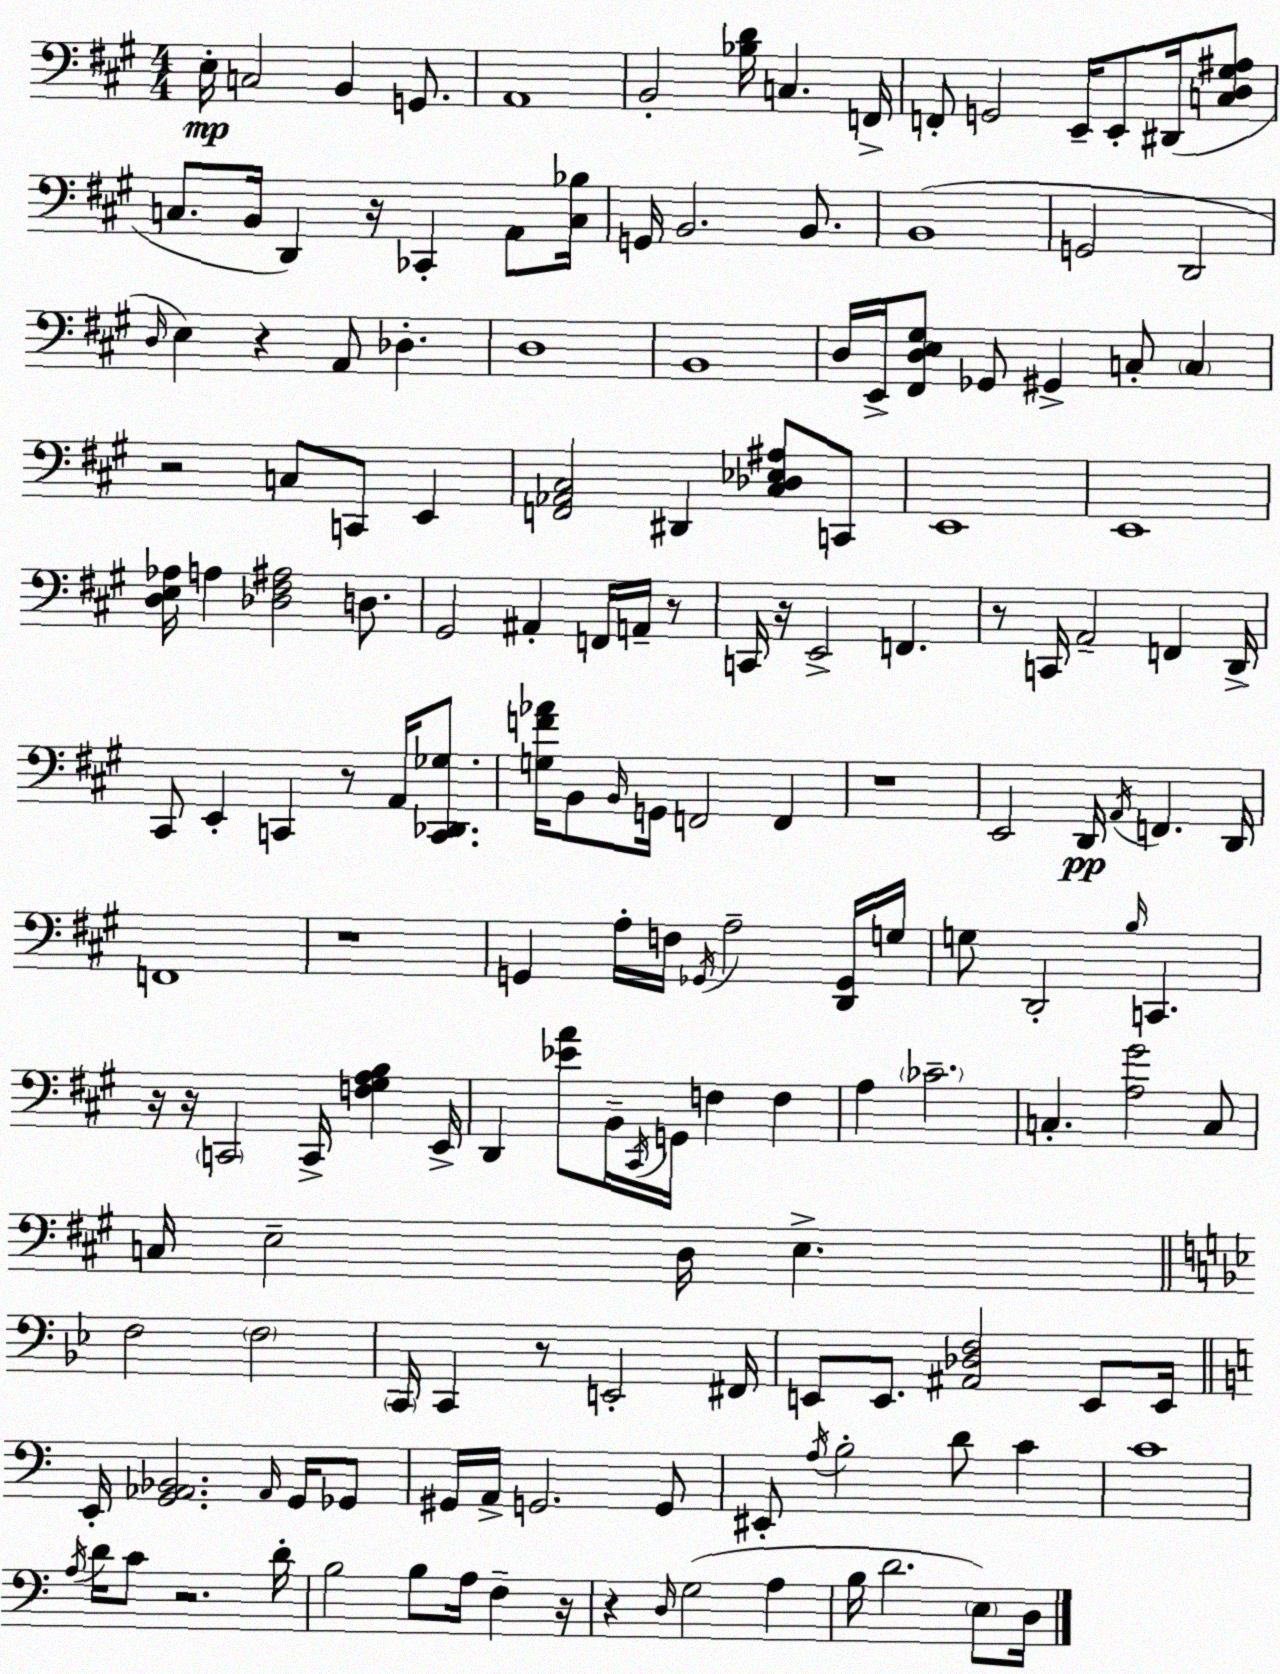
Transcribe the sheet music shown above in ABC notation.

X:1
T:
M:4/4
L:1/8
K:A clef=bass
!mp!.E,/2 =C,4 B,,2 =G,,3/2 | A,,8 | .B,,4 [_B,D]/2 =C,3 !accent!=F,,/2 | .=F,, =G,,4 !tenuto!E,,/2 .E,, (^D,,/2 [=C,=D,^G,^A,] |
=C,3/2 B,,/2 D,,2) z/2 ._C,,2 A,, [=C,_B,]/2 | =G,,/2 B,,6 B,,3/2 | (B,,8 | =G,,4 D,,4 |
{D,/2} E,2) z2 A,, ._D,3 | D,8 | B,,8 | D,/2 !accent!E,,/2 [F,,D,E,G,] _G,, !accent!^G,,2 .=C, =C,2 |
z4 =C, =C,, E,,2 | [=F,,_A,,C,]4 ^D,,2 [C,_D,_E,^A,] =C,, | E,,8 | E,,8 |
[D,E,_A,]/2 =A,2 [_D,F,^A,]4 =D,3/2 | G,,4 .^A,,2 =F,,/2 !tenuto!=A,,/2 z | =C,,/2 z/2 !accent!E,,4 =F,,3 | z =C,,/2 !tenuto!A,,4 =F,,2 !accent!D,,/2 |
C,, .E,,2 =C,,2 z A,,/2 [=C,,_D,,_G,]3/2 | [=G,=F_A]/2 B,, {B,,/2} =G,,/2 =F,,4 =F,,2 | z8 | E,,4 !pp!D,,/2 {/A,,/2} =F,,3 D,,/2 |
=F,,8 | z8 | =G,,2 .A,/2 =F,/2 {/_G,,/2} !tenuto!A,4 [D,,_G,,]/2 =G,/2 | =G, .D,,4 {B,/2} =C,,3 |
z/2 z/2 =C,,4 !accent!=C,,/2 [=F,G,A,B,]2 !accent!E,,/2 | D,,2 [_EA] !tenuto!B,,/2 {/C,,/2} =G,,/2 =F,2 =F,2 | A,2 !tenuto!_C6 | .=C,3 [A,G]4 =C, |
=C,/2 !tenuto!E,4 D,/2 !accent!E,3 ||
K:Bb clef=bass
F,4 F,4 | C,,/2 C,,2 z .=E,,4 ^F,,/2 | =E,, =E,,3/2 [^A,,_D,F,]4 =E,, =E,,/2 ||
K:C clef=bass
.E,,/2 [G,,_A,,_B,,]6 {_A,,/2} G,,/2 _G,, | ^G,,/2 !accent!A,,/2 =G,,6 =G,, | .^E,, {/A,/2} .B,4 D C2 | C8 |
{/A,/2} D/2 C z6 .D/2 | B,4 B, A,/2 !tenuto!F,2 z/2 | z2 {D,/2} (G,4 A,2 | B,/2 D6 E,) D,/2 |]